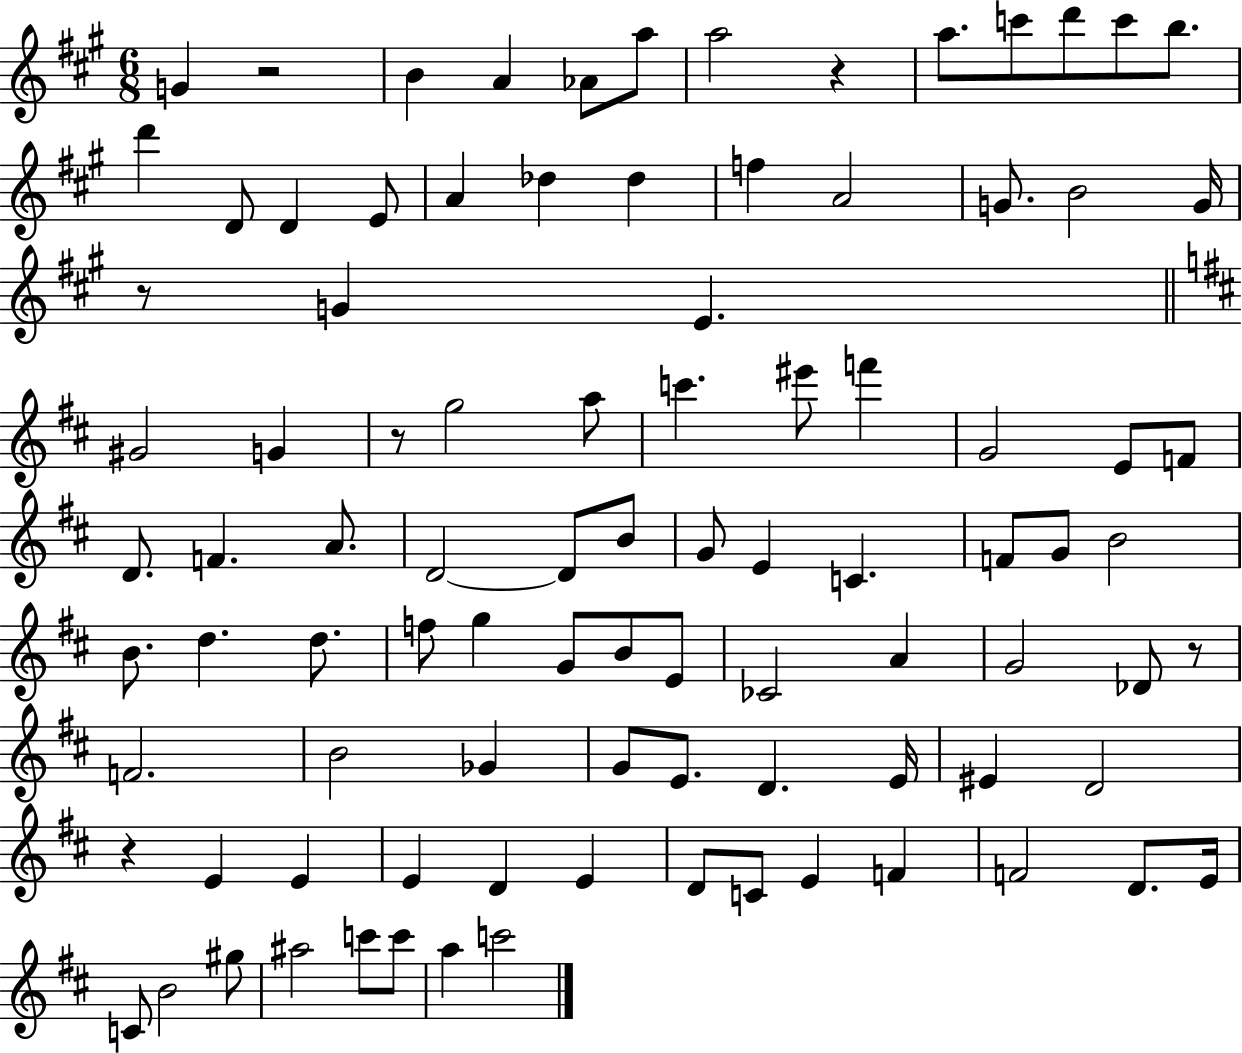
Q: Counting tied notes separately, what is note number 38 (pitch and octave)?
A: A4